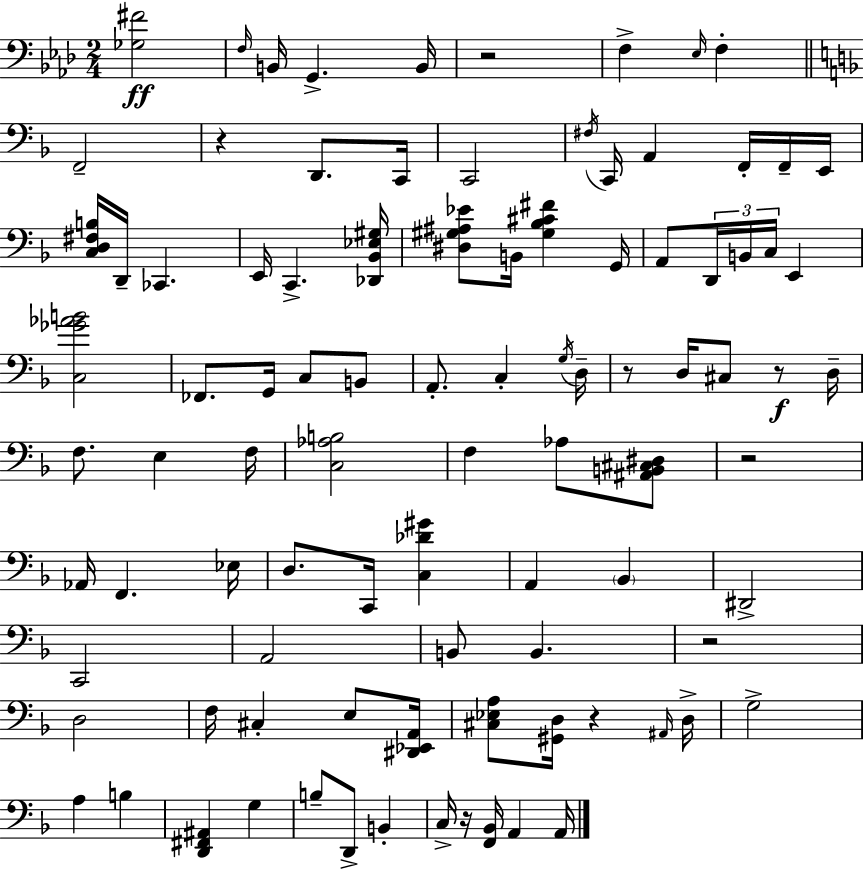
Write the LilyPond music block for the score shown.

{
  \clef bass
  \numericTimeSignature
  \time 2/4
  \key f \minor
  <ges fis'>2\ff | \grace { f16 } b,16 g,4.-> b,16 | r2 | f4-> \grace { ees16 } f4-. | \break \bar "||" \break \key f \major f,2-- | r4 d,8. c,16 | c,2 | \acciaccatura { fis16 } c,16 a,4 f,16-. f,16-- e,16 | \break <c d fis b>16 d,16-- ces,4. | e,16 c,4.-> <des, bes, ees gis>16 | <dis gis ais ees'>8 b,16 <gis bes cis' fis'>4 g,16 | a,8 \tuplet 3/2 { d,16 b,16 c16 } e,4 | \break <c ges' aes' b'>2 | fes,8. g,16 c8 b,8 | a,8.-. c4-. \acciaccatura { g16 } d16-- | r8 d16 cis8 r8\f d16-- | \break f8. e4 f16 | <c aes b>2 | f4 aes8 <ais, b, cis dis>8 | r2 | \break aes,16 f,4. ees16 | d8. c,16 <c des' gis'>4 | a,4 \parenthesize bes,4 | dis,2-> | \break c,2 | a,2 | b,8 b,4. | r2 | \break d2 | f16 cis4-. e8 <dis, ees, a,>16 | <cis ees a>8 <gis, d>16 r4 \grace { ais,16 } d16-> | g2-> | \break a4 b4 | <d, fis, ais,>4 g4 | b8-- d,8-> b,4-. | c16-> r16 <f, bes,>16 a,4 a,16 | \break \bar "|."
}